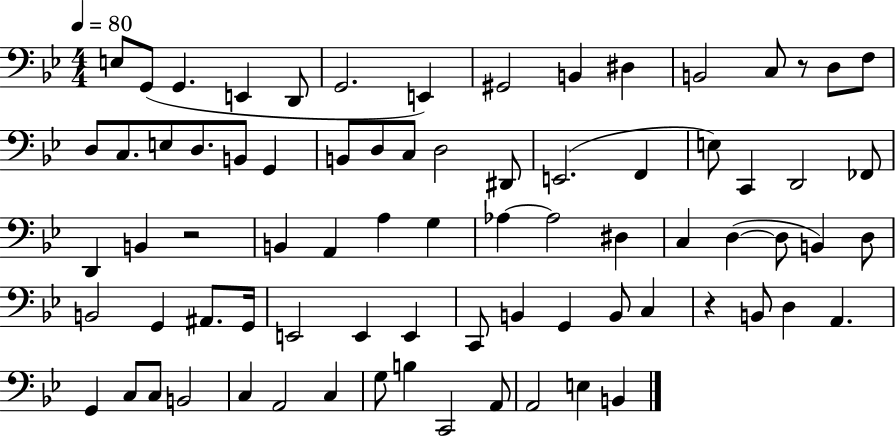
X:1
T:
M:4/4
L:1/8
Q:1/4=80
K:Bb clef=bass
=E, (G,, G,,3 =E,,2 D,, | G,,6 =E,,2) | ^G,,4 =B,,2 ^D,2 | =B,,4 C, z D, F, |
D, C,3/2 =E, D,3/2 =B,, G,,2 | =B,, D, C, D,4 ^D,, | (=E,,6 F,,2 | =E,) C,,2 D,,4 _F,, |
D,,2 =B,,2 z4 | =B,,2 A,,2 A,2 G,2 | _A,2- _A,4 ^D,2 | C,2 (D,2- D, =B,,2) D, |
=B,,4 G,,2 ^A,,3/2 G,,/2 | =E,,4 =E,,2 =E,,2 | C,, =B,,2 G,,2 =B,, C,2 | z2 =B,, D,2 A,,3 |
G,,2 C, C, =B,,4 | C,2 A,,4 C,2 | G, =B,2 C,,4 A,, | A,,4 =E,2 =B,,2 |]